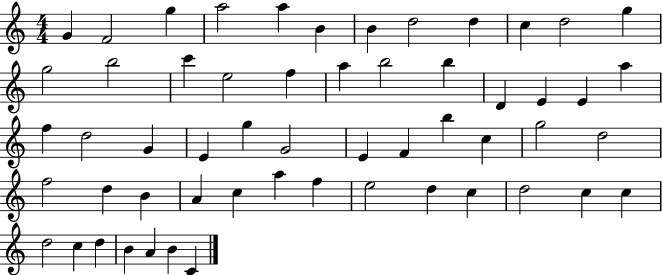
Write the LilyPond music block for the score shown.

{
  \clef treble
  \numericTimeSignature
  \time 4/4
  \key c \major
  g'4 f'2 g''4 | a''2 a''4 b'4 | b'4 d''2 d''4 | c''4 d''2 g''4 | \break g''2 b''2 | c'''4 e''2 f''4 | a''4 b''2 b''4 | d'4 e'4 e'4 a''4 | \break f''4 d''2 g'4 | e'4 g''4 g'2 | e'4 f'4 b''4 c''4 | g''2 d''2 | \break f''2 d''4 b'4 | a'4 c''4 a''4 f''4 | e''2 d''4 c''4 | d''2 c''4 c''4 | \break d''2 c''4 d''4 | b'4 a'4 b'4 c'4 | \bar "|."
}